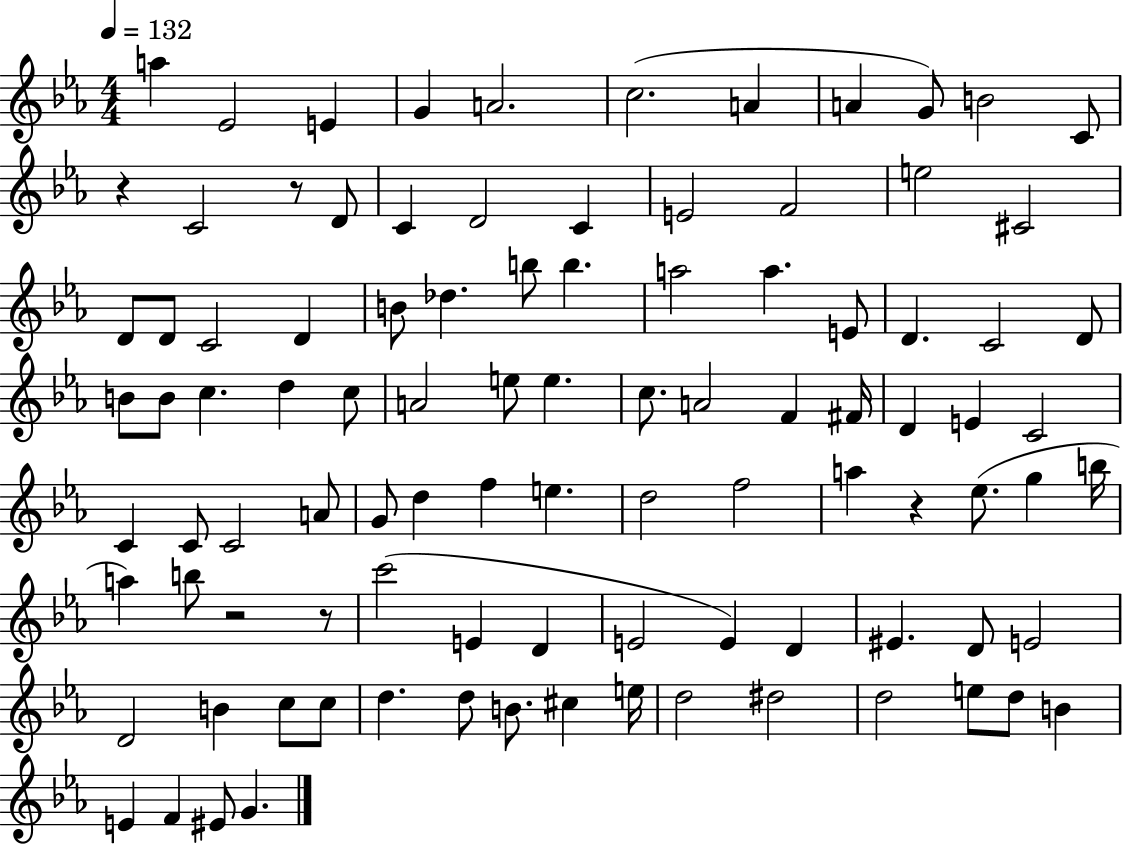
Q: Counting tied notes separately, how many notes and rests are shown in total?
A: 98